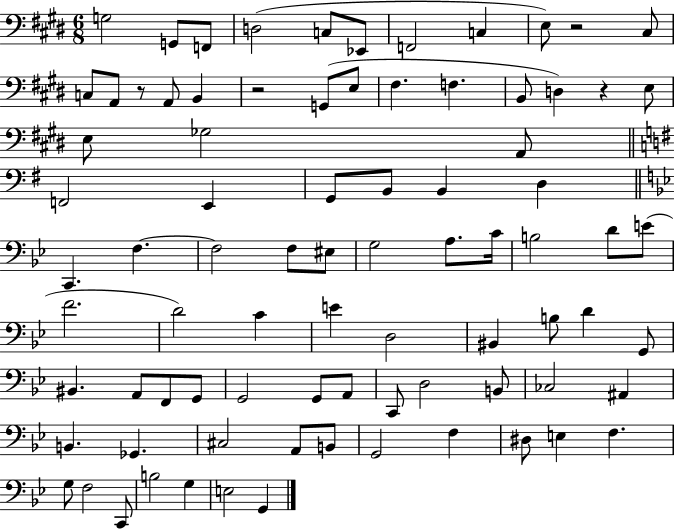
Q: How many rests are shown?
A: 4